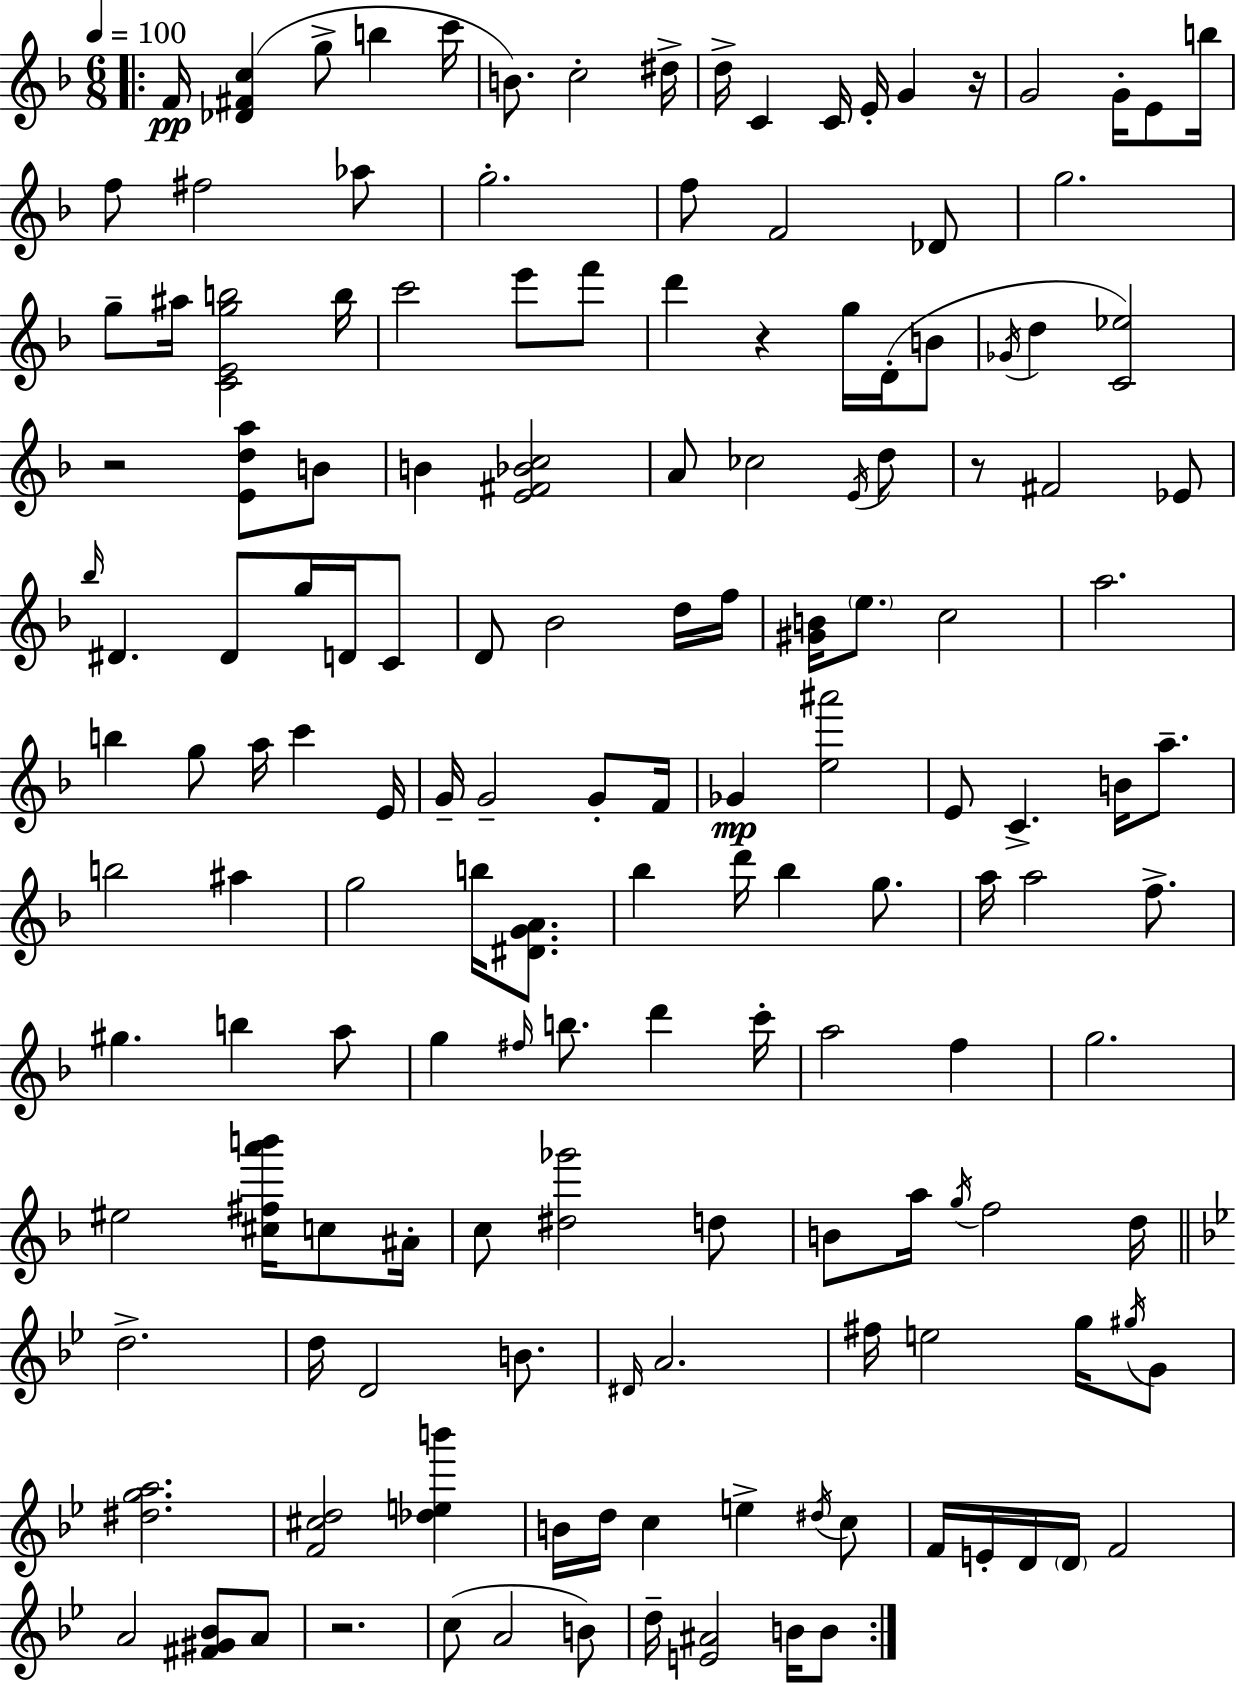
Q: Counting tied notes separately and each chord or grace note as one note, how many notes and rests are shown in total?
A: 153